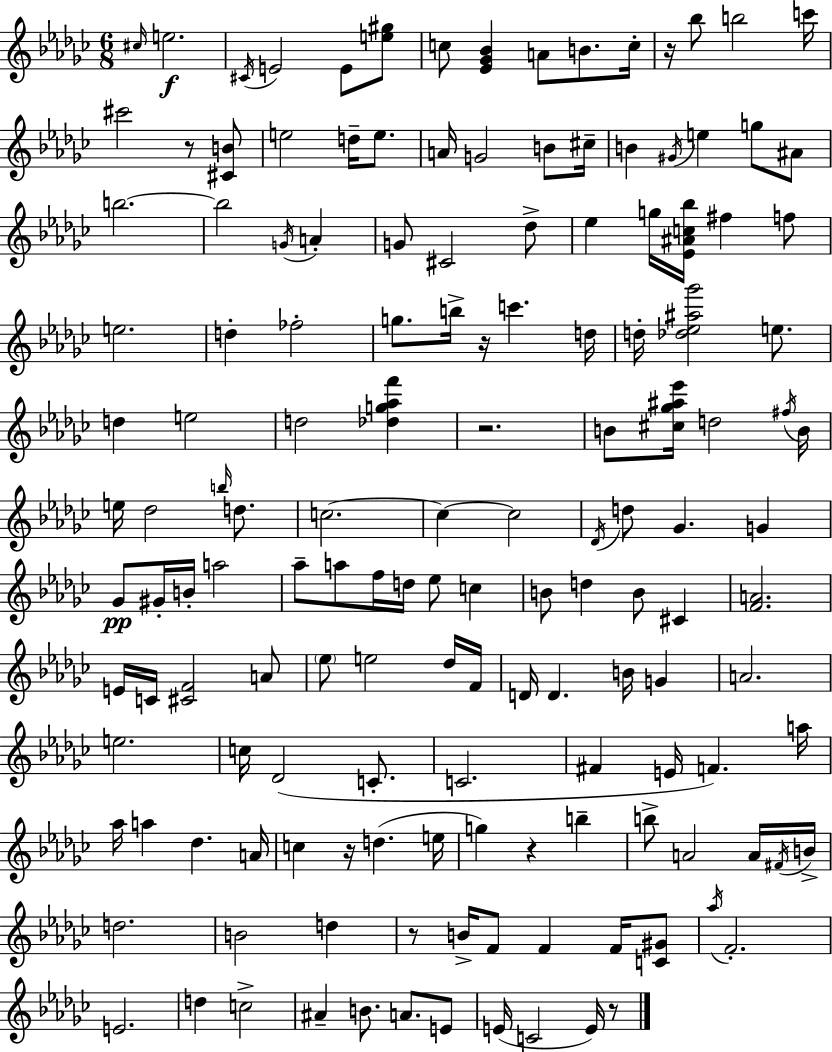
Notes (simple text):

{C#5/s} E5/h. {C#4/s} E4/h E4/e [E5,G#5]/e C5/e [Eb4,Gb4,Bb4]/q A4/e B4/e. C5/s R/s Bb5/e B5/h C6/s C#6/h R/e [C#4,B4]/e E5/h D5/s E5/e. A4/s G4/h B4/e C#5/s B4/q {G#4/s} E5/q G5/e A#4/e B5/h. B5/h {G4/s} A4/q G4/e C#4/h Db5/e Eb5/q G5/s [Eb4,A#4,C5,Bb5]/s F#5/q F5/e E5/h. D5/q Fb5/h G5/e. B5/s R/s C6/q. D5/s D5/s [Db5,Eb5,A#5,Gb6]/h E5/e. D5/q E5/h D5/h [Db5,G5,Ab5,F6]/q R/h. B4/e [C#5,Gb5,A#5,Eb6]/s D5/h {F#5/s} B4/s E5/s Db5/h {B5/s} D5/e. C5/h. C5/q C5/h {Db4/s} D5/e Gb4/q. G4/q Gb4/e G#4/s B4/s A5/h Ab5/e A5/e F5/s D5/s Eb5/e C5/q B4/e D5/q B4/e C#4/q [F4,A4]/h. E4/s C4/s [C#4,F4]/h A4/e Eb5/e E5/h Db5/s F4/s D4/s D4/q. B4/s G4/q A4/h. E5/h. C5/s Db4/h C4/e. C4/h. F#4/q E4/s F4/q. A5/s Ab5/s A5/q Db5/q. A4/s C5/q R/s D5/q. E5/s G5/q R/q B5/q B5/e A4/h A4/s {F#4/s} B4/s D5/h. B4/h D5/q R/e B4/s F4/e F4/q F4/s [C4,G#4]/e {Ab5/s} F4/h. E4/h. D5/q C5/h A#4/q B4/e. A4/e. E4/e E4/s C4/h E4/s R/e